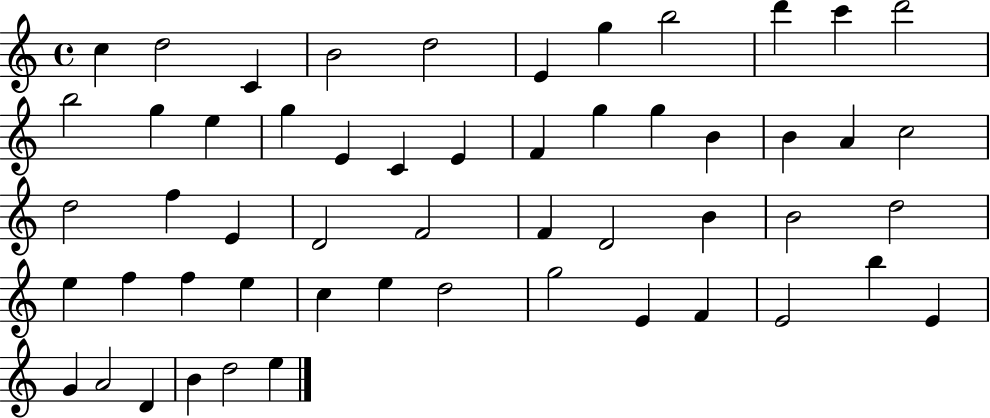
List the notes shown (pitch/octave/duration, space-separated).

C5/q D5/h C4/q B4/h D5/h E4/q G5/q B5/h D6/q C6/q D6/h B5/h G5/q E5/q G5/q E4/q C4/q E4/q F4/q G5/q G5/q B4/q B4/q A4/q C5/h D5/h F5/q E4/q D4/h F4/h F4/q D4/h B4/q B4/h D5/h E5/q F5/q F5/q E5/q C5/q E5/q D5/h G5/h E4/q F4/q E4/h B5/q E4/q G4/q A4/h D4/q B4/q D5/h E5/q